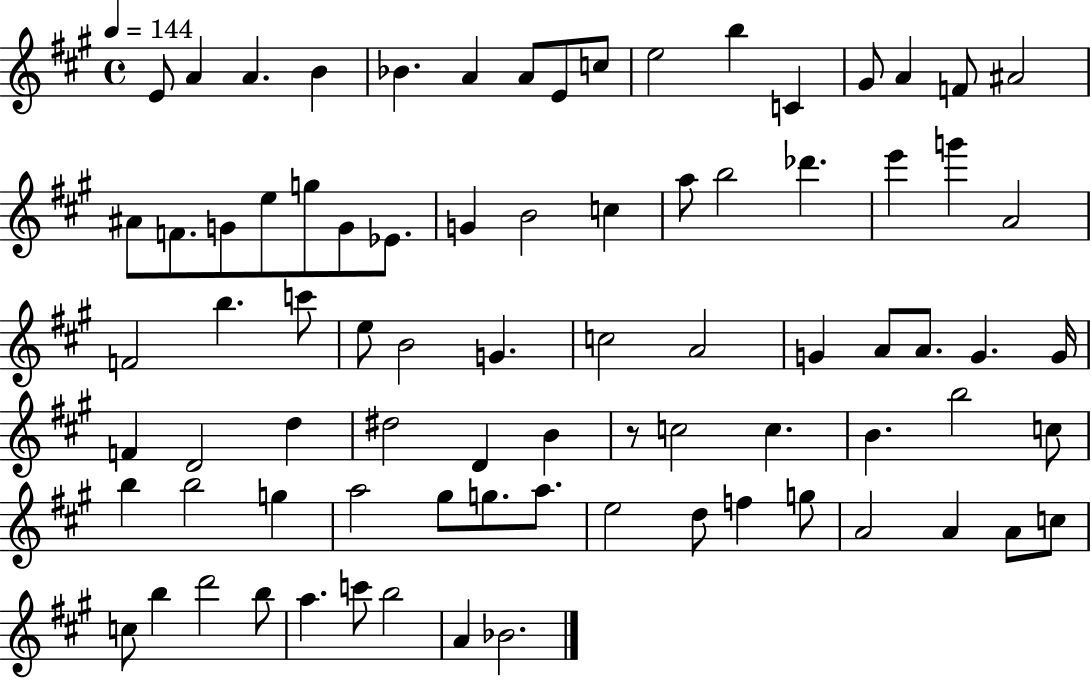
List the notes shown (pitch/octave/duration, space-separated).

E4/e A4/q A4/q. B4/q Bb4/q. A4/q A4/e E4/e C5/e E5/h B5/q C4/q G#4/e A4/q F4/e A#4/h A#4/e F4/e. G4/e E5/e G5/e G4/e Eb4/e. G4/q B4/h C5/q A5/e B5/h Db6/q. E6/q G6/q A4/h F4/h B5/q. C6/e E5/e B4/h G4/q. C5/h A4/h G4/q A4/e A4/e. G4/q. G4/s F4/q D4/h D5/q D#5/h D4/q B4/q R/e C5/h C5/q. B4/q. B5/h C5/e B5/q B5/h G5/q A5/h G#5/e G5/e. A5/e. E5/h D5/e F5/q G5/e A4/h A4/q A4/e C5/e C5/e B5/q D6/h B5/e A5/q. C6/e B5/h A4/q Bb4/h.